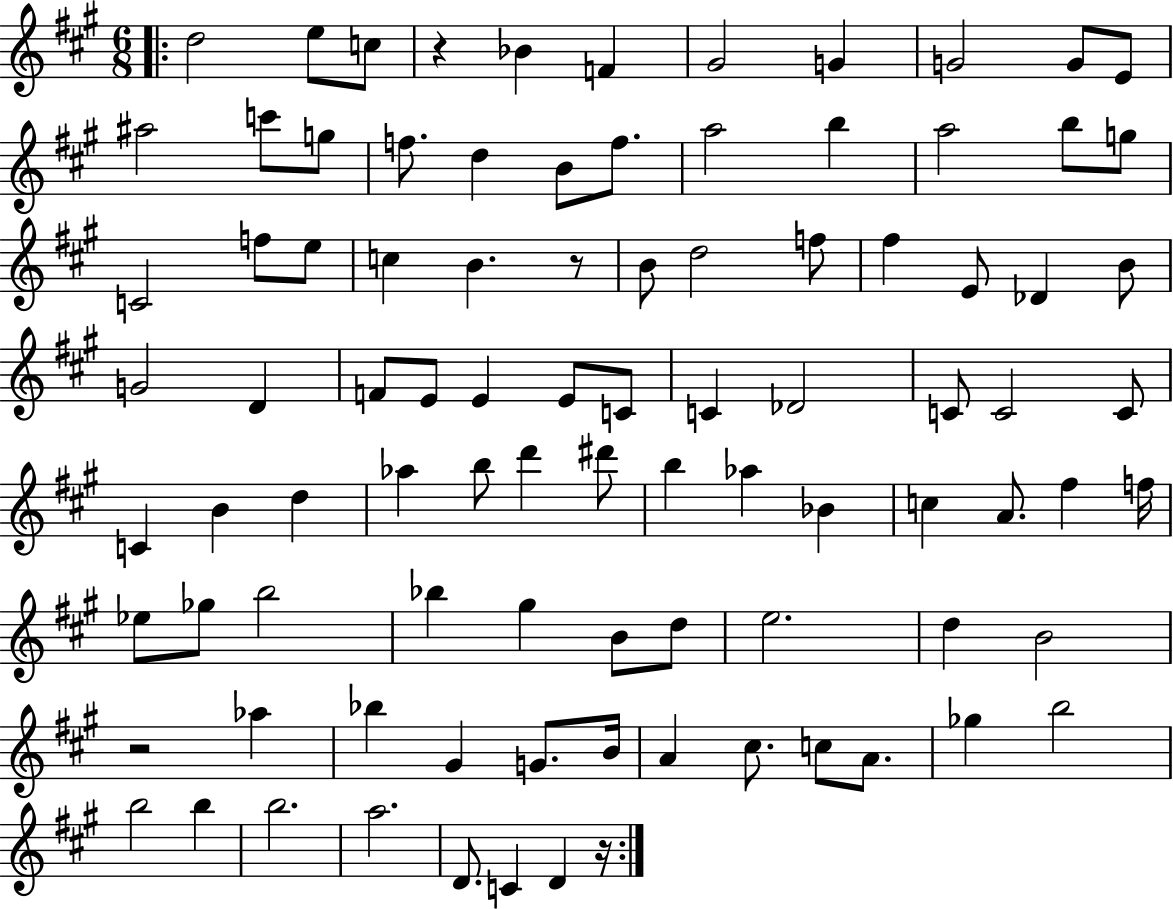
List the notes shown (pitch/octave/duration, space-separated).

D5/h E5/e C5/e R/q Bb4/q F4/q G#4/h G4/q G4/h G4/e E4/e A#5/h C6/e G5/e F5/e. D5/q B4/e F5/e. A5/h B5/q A5/h B5/e G5/e C4/h F5/e E5/e C5/q B4/q. R/e B4/e D5/h F5/e F#5/q E4/e Db4/q B4/e G4/h D4/q F4/e E4/e E4/q E4/e C4/e C4/q Db4/h C4/e C4/h C4/e C4/q B4/q D5/q Ab5/q B5/e D6/q D#6/e B5/q Ab5/q Bb4/q C5/q A4/e. F#5/q F5/s Eb5/e Gb5/e B5/h Bb5/q G#5/q B4/e D5/e E5/h. D5/q B4/h R/h Ab5/q Bb5/q G#4/q G4/e. B4/s A4/q C#5/e. C5/e A4/e. Gb5/q B5/h B5/h B5/q B5/h. A5/h. D4/e. C4/q D4/q R/s